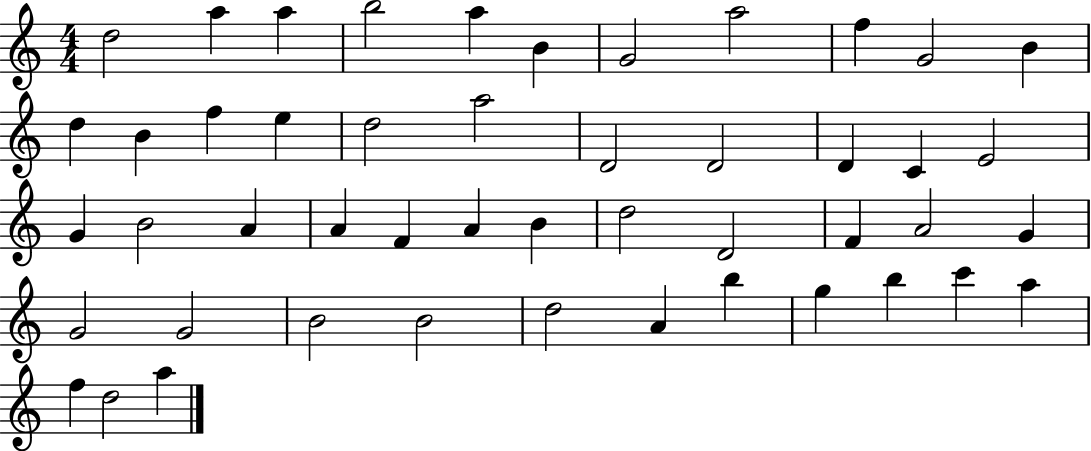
D5/h A5/q A5/q B5/h A5/q B4/q G4/h A5/h F5/q G4/h B4/q D5/q B4/q F5/q E5/q D5/h A5/h D4/h D4/h D4/q C4/q E4/h G4/q B4/h A4/q A4/q F4/q A4/q B4/q D5/h D4/h F4/q A4/h G4/q G4/h G4/h B4/h B4/h D5/h A4/q B5/q G5/q B5/q C6/q A5/q F5/q D5/h A5/q